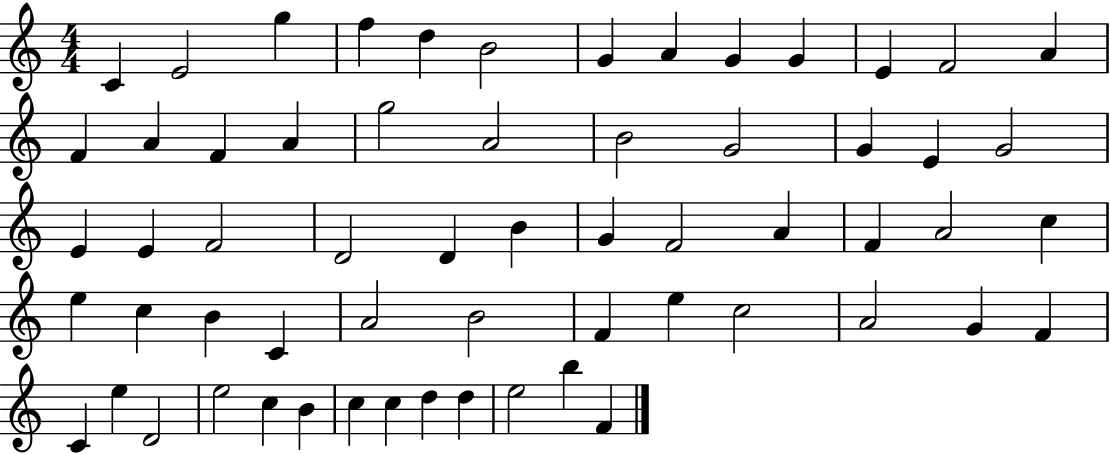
{
  \clef treble
  \numericTimeSignature
  \time 4/4
  \key c \major
  c'4 e'2 g''4 | f''4 d''4 b'2 | g'4 a'4 g'4 g'4 | e'4 f'2 a'4 | \break f'4 a'4 f'4 a'4 | g''2 a'2 | b'2 g'2 | g'4 e'4 g'2 | \break e'4 e'4 f'2 | d'2 d'4 b'4 | g'4 f'2 a'4 | f'4 a'2 c''4 | \break e''4 c''4 b'4 c'4 | a'2 b'2 | f'4 e''4 c''2 | a'2 g'4 f'4 | \break c'4 e''4 d'2 | e''2 c''4 b'4 | c''4 c''4 d''4 d''4 | e''2 b''4 f'4 | \break \bar "|."
}